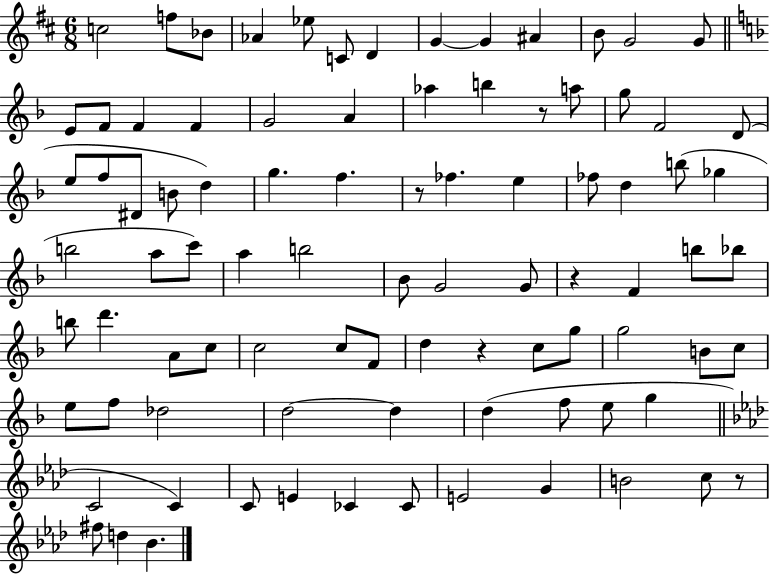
C5/h F5/e Bb4/e Ab4/q Eb5/e C4/e D4/q G4/q G4/q A#4/q B4/e G4/h G4/e E4/e F4/e F4/q F4/q G4/h A4/q Ab5/q B5/q R/e A5/e G5/e F4/h D4/e E5/e F5/e D#4/e B4/e D5/q G5/q. F5/q. R/e Fb5/q. E5/q Fb5/e D5/q B5/e Gb5/q B5/h A5/e C6/e A5/q B5/h Bb4/e G4/h G4/e R/q F4/q B5/e Bb5/e B5/e D6/q. A4/e C5/e C5/h C5/e F4/e D5/q R/q C5/e G5/e G5/h B4/e C5/e E5/e F5/e Db5/h D5/h D5/q D5/q F5/e E5/e G5/q C4/h C4/q C4/e E4/q Cb4/q Cb4/e E4/h G4/q B4/h C5/e R/e F#5/e D5/q Bb4/q.